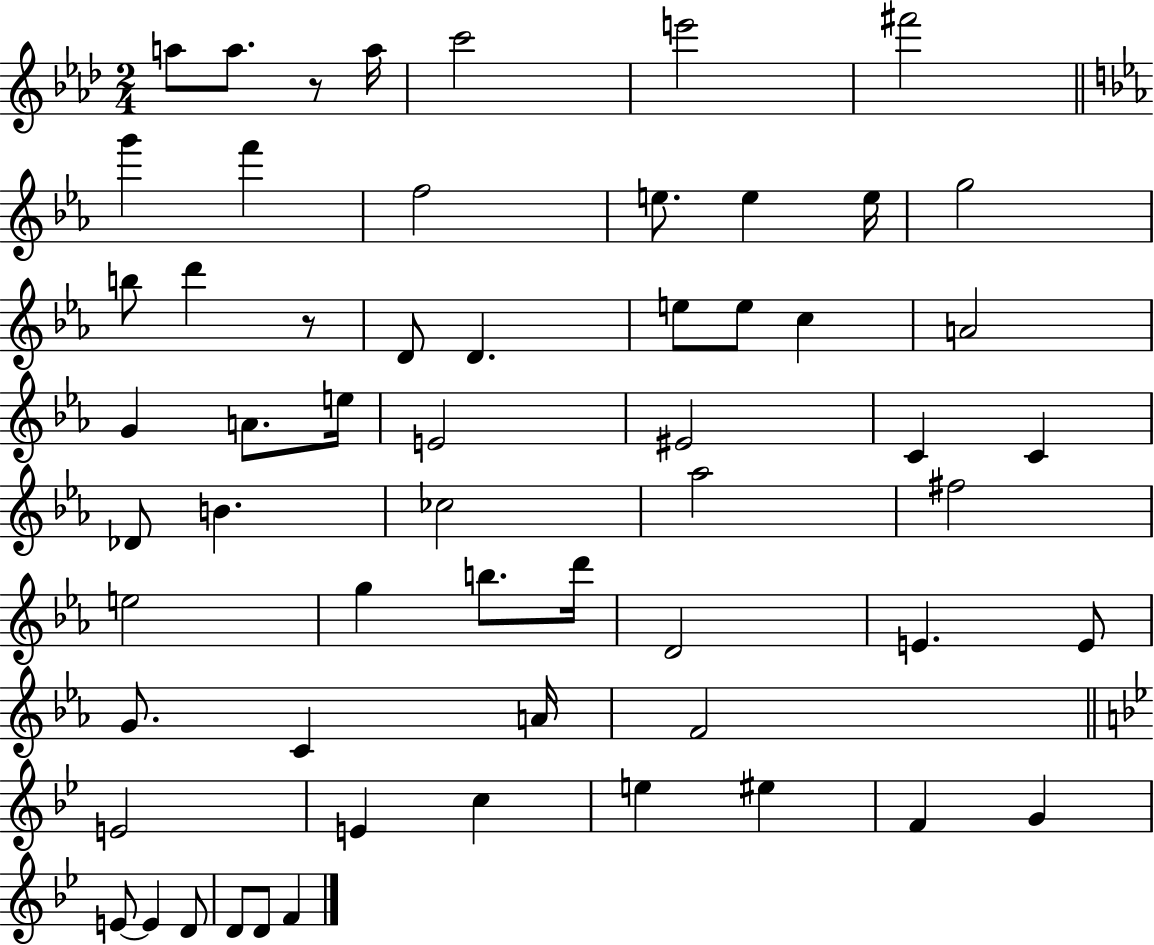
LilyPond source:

{
  \clef treble
  \numericTimeSignature
  \time 2/4
  \key aes \major
  a''8 a''8. r8 a''16 | c'''2 | e'''2 | fis'''2 | \break \bar "||" \break \key ees \major g'''4 f'''4 | f''2 | e''8. e''4 e''16 | g''2 | \break b''8 d'''4 r8 | d'8 d'4. | e''8 e''8 c''4 | a'2 | \break g'4 a'8. e''16 | e'2 | eis'2 | c'4 c'4 | \break des'8 b'4. | ces''2 | aes''2 | fis''2 | \break e''2 | g''4 b''8. d'''16 | d'2 | e'4. e'8 | \break g'8. c'4 a'16 | f'2 | \bar "||" \break \key bes \major e'2 | e'4 c''4 | e''4 eis''4 | f'4 g'4 | \break e'8~ e'4 d'8 | d'8 d'8 f'4 | \bar "|."
}